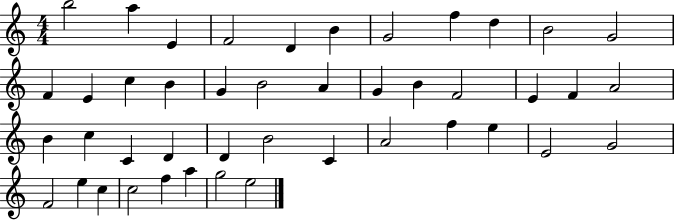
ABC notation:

X:1
T:
M:4/4
L:1/8
K:C
b4 a2 E2 | F4 D2 B2 | G4 f2 d2 | B4 G4 |
F2 E2 c2 B2 | G2 B4 A2 | G2 B2 F4 | E2 F2 A4 |
B2 c2 C2 D2 | D2 B4 C2 | A4 f2 e2 | E4 G4 |
F4 e2 c2 | c4 f2 a2 | g4 e4 |]